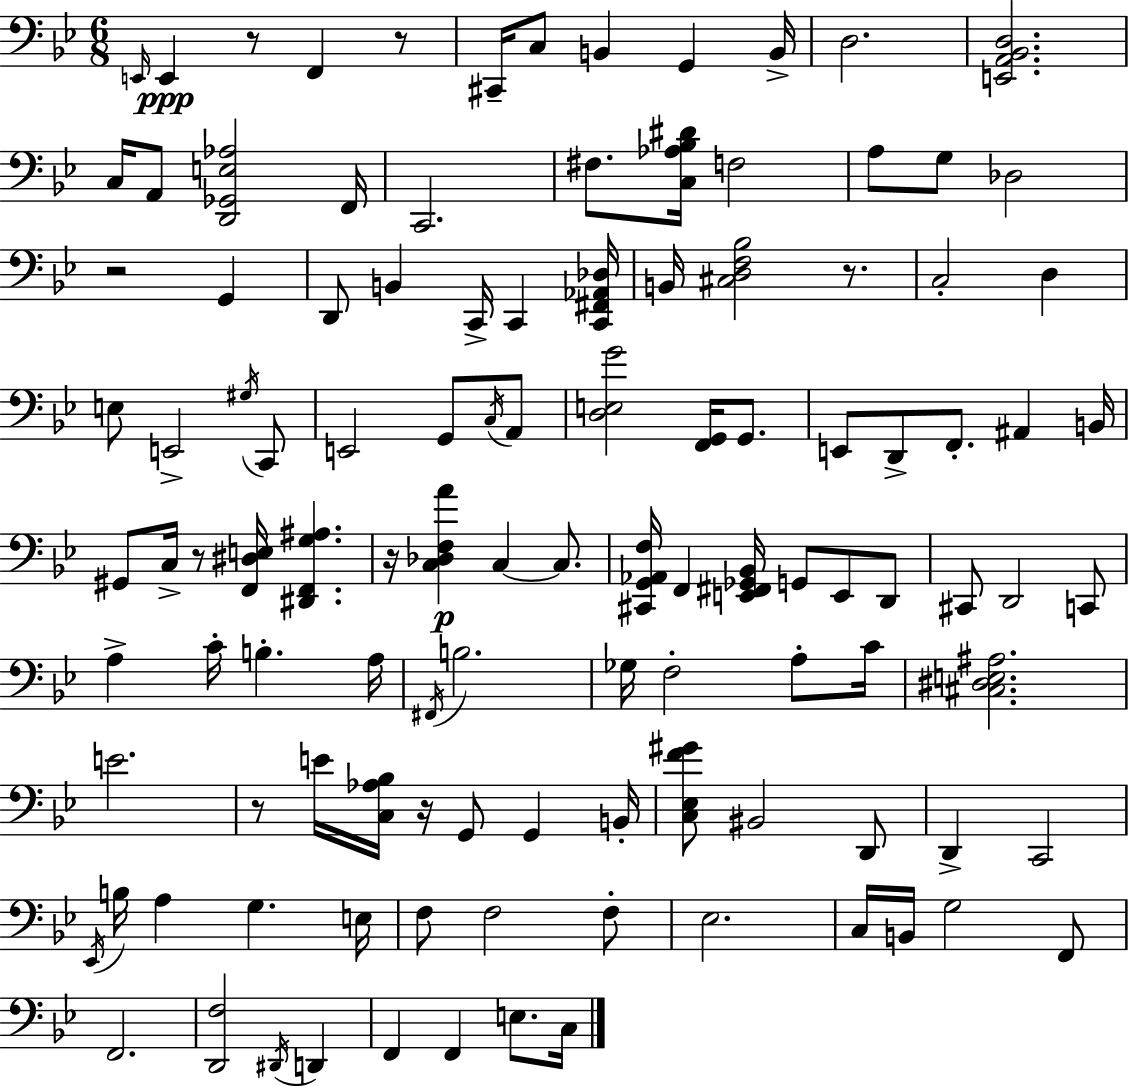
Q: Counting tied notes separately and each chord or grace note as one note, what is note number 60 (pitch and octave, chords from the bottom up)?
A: D2